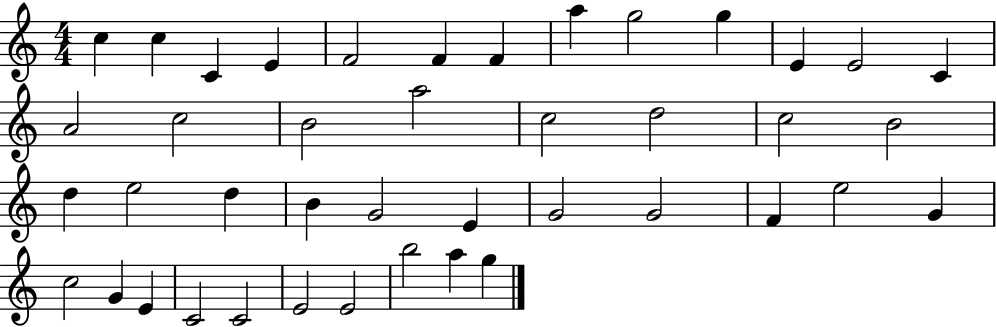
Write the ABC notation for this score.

X:1
T:
M:4/4
L:1/8
K:C
c2 c2 C2 E2 | F4 F2 F2 | a2 g4 g2 | E2 E4 C2 |
A4 c4 | B4 a4 | c4 d4 | c4 B4 |
d2 e4 d2 | B2 G4 E2 | G4 G4 | F2 e4 G2 |
c4 G2 E2 | C4 C4 | E4 E4 | b4 a2 g2 |]